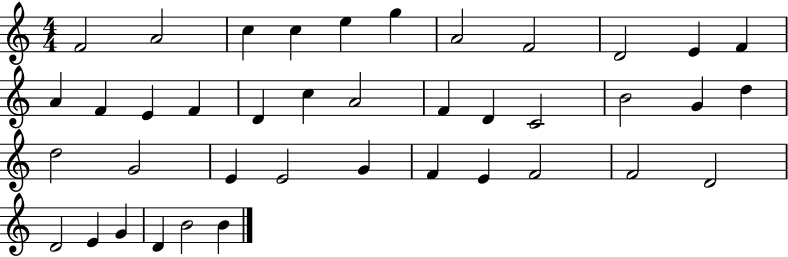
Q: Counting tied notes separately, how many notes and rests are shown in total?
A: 40